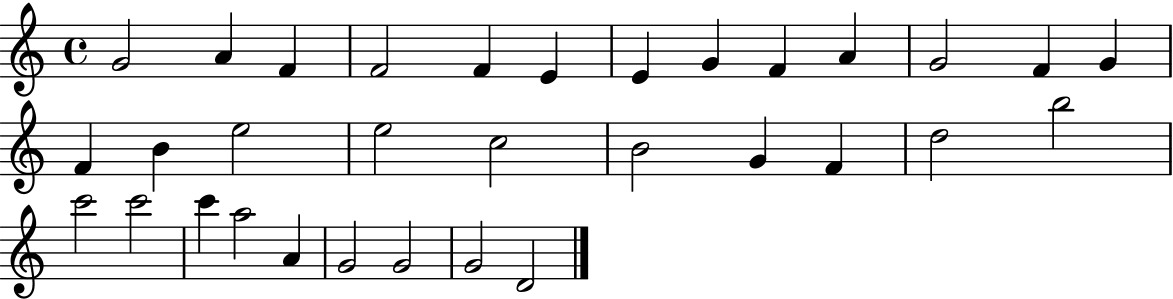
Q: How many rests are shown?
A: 0